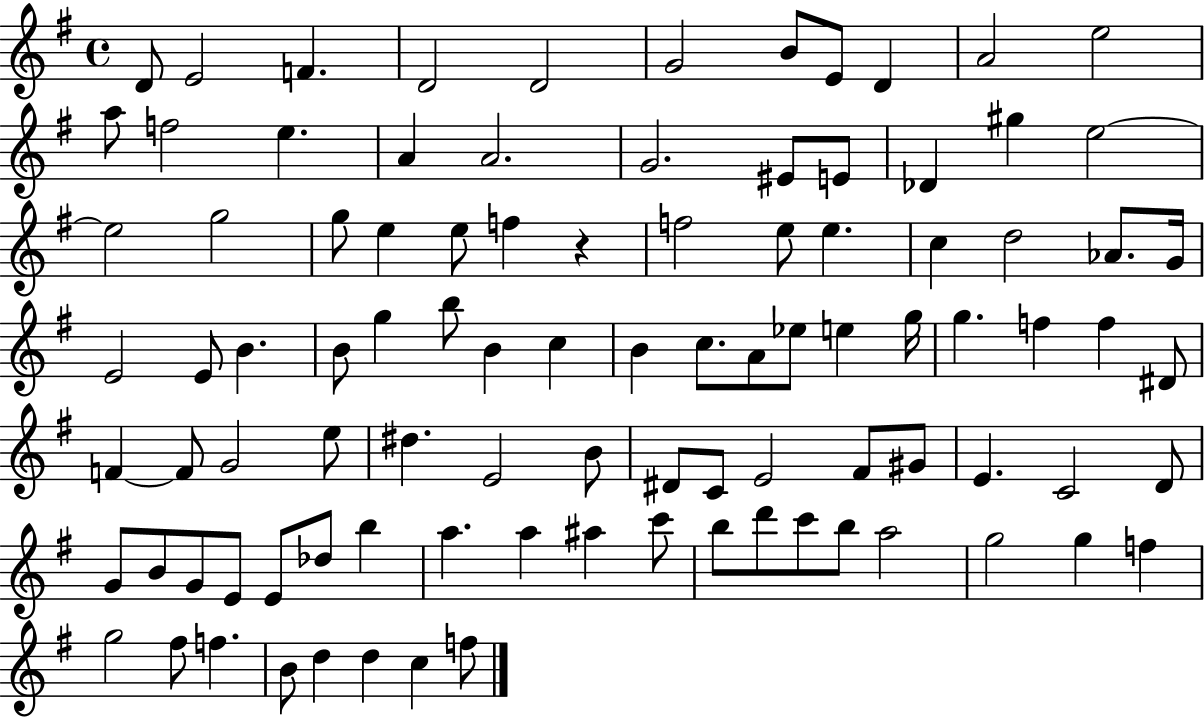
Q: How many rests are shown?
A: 1